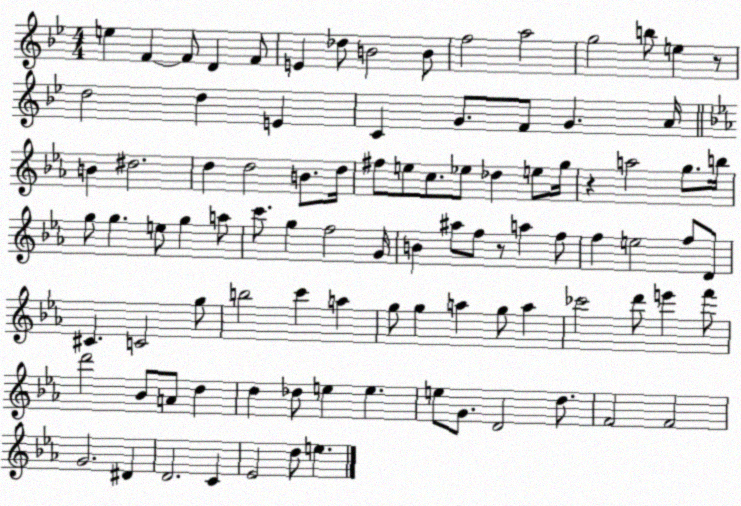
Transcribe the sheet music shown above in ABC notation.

X:1
T:
M:4/4
L:1/8
K:Bb
=e2 F2- F D2 F | =E2 _d =B4 =B | f4 a4 | g4 =b =e2 z |
d4 d2 =E2 | C2 G3/2 F G3 A/2 ||
K:Cm
=B2 ^d6 | d2 d4 =B3/2 d/2 | ^f =e c3/2 _e _d2 =e g/2 | z2 =a4 g3/2 =b/2 |
g g3 =e g2 =a | c'3/2 g2 f4 G/2 | =B2 ^a f z =a2 f | f2 =e4 f D |
^C3 =C4 g | =b4 c'2 =a2 | g g2 =a2 g =a2 | _c'4 d' =e'2 f' |
d'4 B =A d2 | d2 _d =e2 =e3 | =e G3/2 D4 d3/2 | F4 F4 |
G6 ^D2 | D6 C2 | E4 d =e3 |]